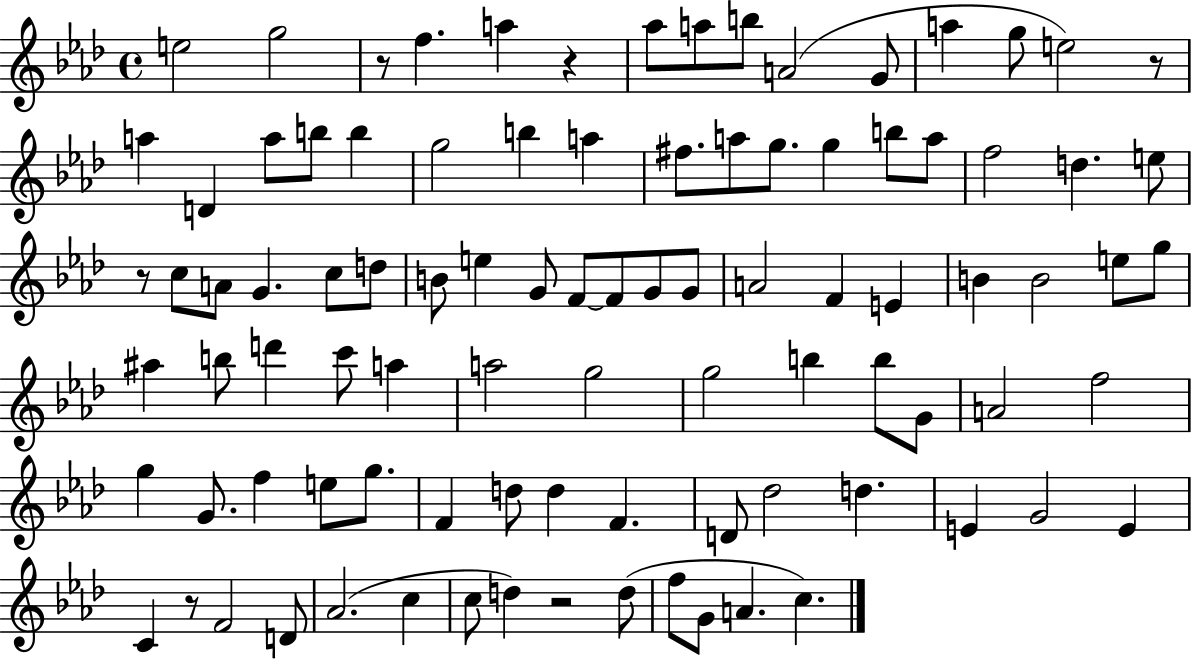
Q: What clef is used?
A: treble